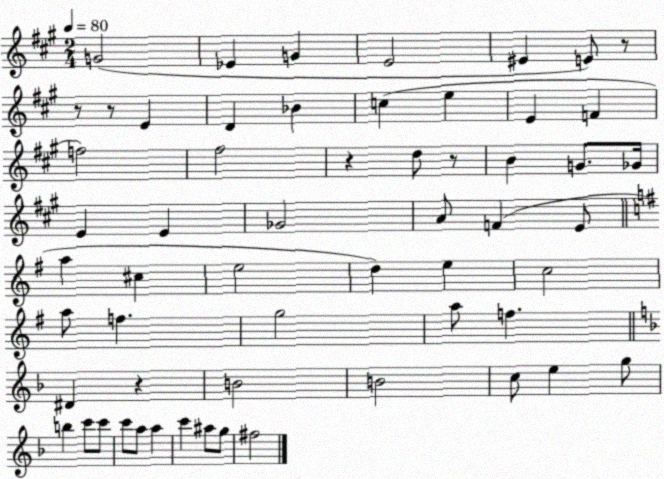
X:1
T:
M:2/4
L:1/8
Q:1/4=80
K:A
(=G4 | _E2 =G2 | E4 | ^E2 =E) z |
z z E2 | D2 _B2 | (=c2 e2 | E2 =F2 |
=f4) | f4 | z2 d z | B2 =G3/2 _G/2 |
E2 E2 | _G4 | A (=F2 E ||
K:Em
a2 ^c2 | e4 | d2) e2 | c4 |
a =f3 | g4 | a =f3 ||
K:F
^D2 z2 | =B4 | =B4 | c e2 g |
=b2 c' c' | c' a a2 | c'2 ^a g | ^f4 |]